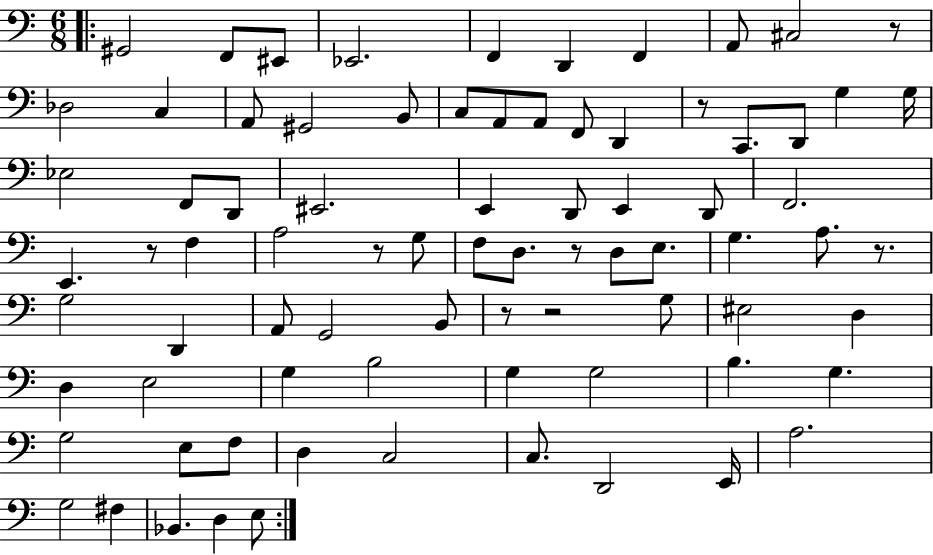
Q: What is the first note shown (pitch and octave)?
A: G#2